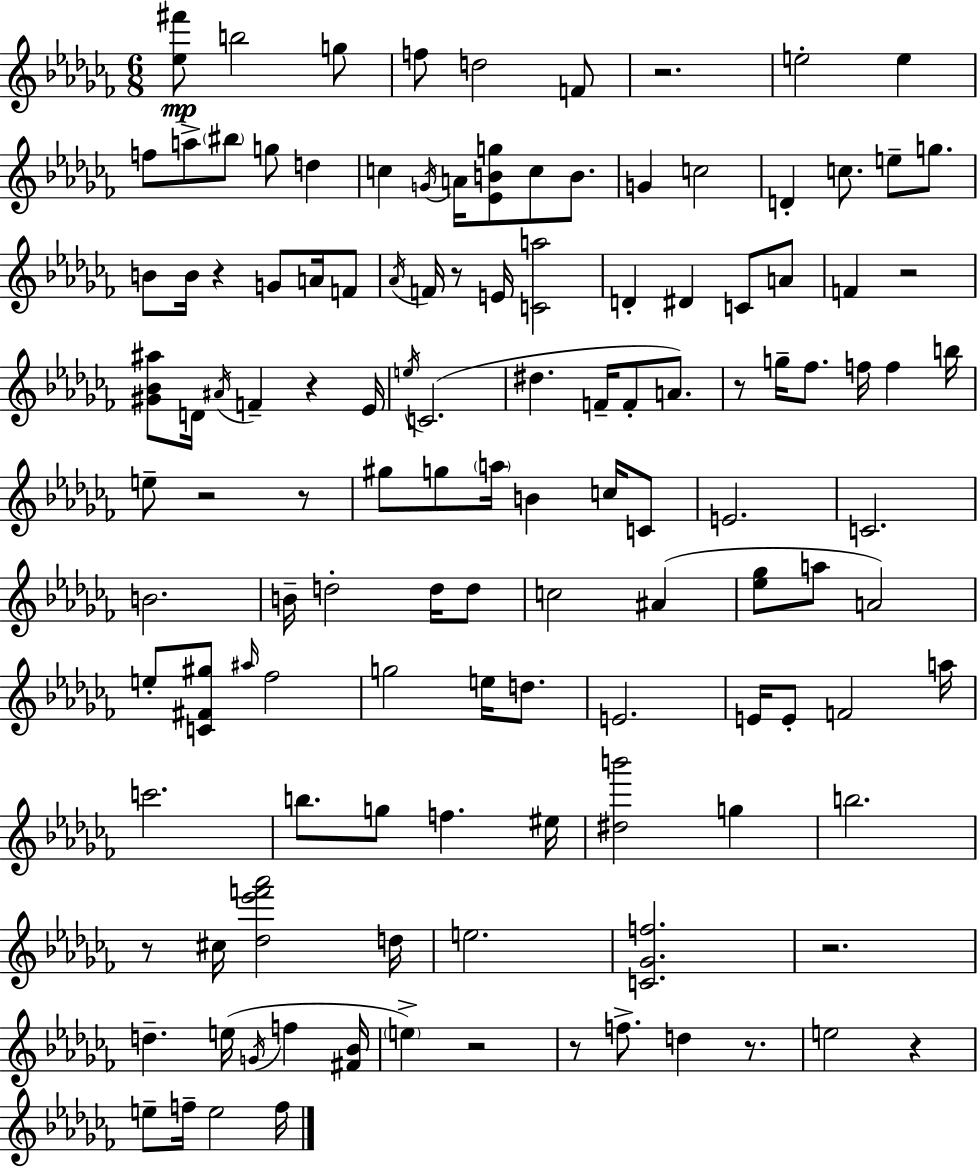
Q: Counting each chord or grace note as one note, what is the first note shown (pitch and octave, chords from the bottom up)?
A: [Eb5,F#6]